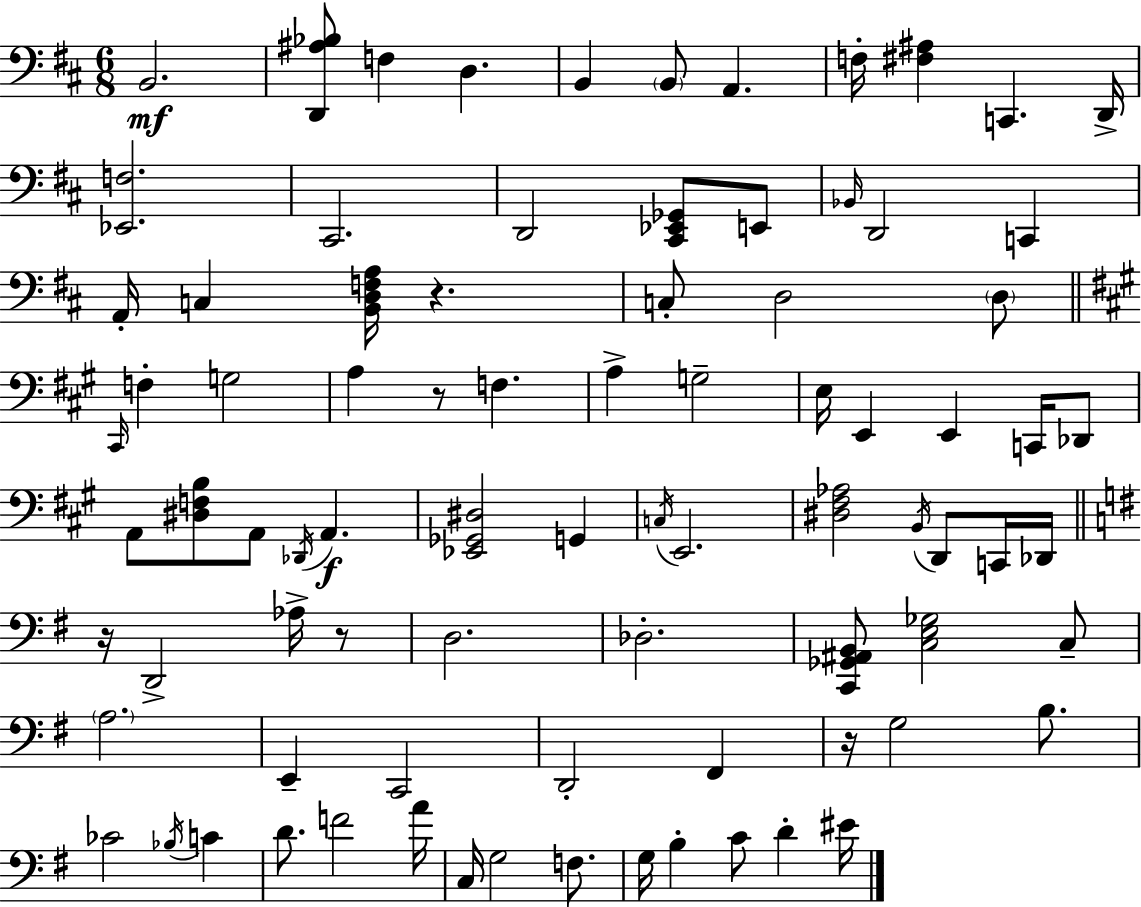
X:1
T:
M:6/8
L:1/8
K:D clef=bass
!mf!B,,6 | [D,,^A,_B,] =F,2 D,3 | B,,2 B,, A,,3 | .=F,/2 [^F,^A,]2 =C,,3 !accent!D,,/2 |
[_E,,=F,]6 | C,,6 | D,,4 [C,,_E,,_G,,] =E,, | {_B,,/2} D,,4 =C,,2 |
.A,,/2 =C,2 [B,,D,=F,A,]/2 z3 | .=C, D,4 D, ||
K:A clef=bass
{C,,/2} .=F,2 =G,4 | A,2 z =F,3 | !accent!A,2 !tenuto!=G,4 | E,/2 E,,2 E,,2 =C,,/2 _D,, |
A,, [^D,=F,B,] A,, {/_D,,/2} !f!A,,3 | [_E,,_G,,^D,]4 =G,,2 | {/=C,/2} E,,6 | [^D,F,_A,]4 {/B,,/2} =D,, =C,,/2 _D,,/2 ||
K:G clef=bass
z/2 !accent!D,,4 !accent!_A,/2 z | D,6 | ._D,6 | [C,,_G,,^A,,B,,] [C,E,_G,]4 !tenuto!C, |
A,6 | !tenuto!E,,2 C,,4 | .D,,4 F,,2 | z/2 G,4 B,3/2 |
_C4 {/_B,/2} =C2 | D3/2 =F4 A/2 | C,/2 G,4 =F,3/2 | G,/2 .B,2 C .D2 ^E/2 |]